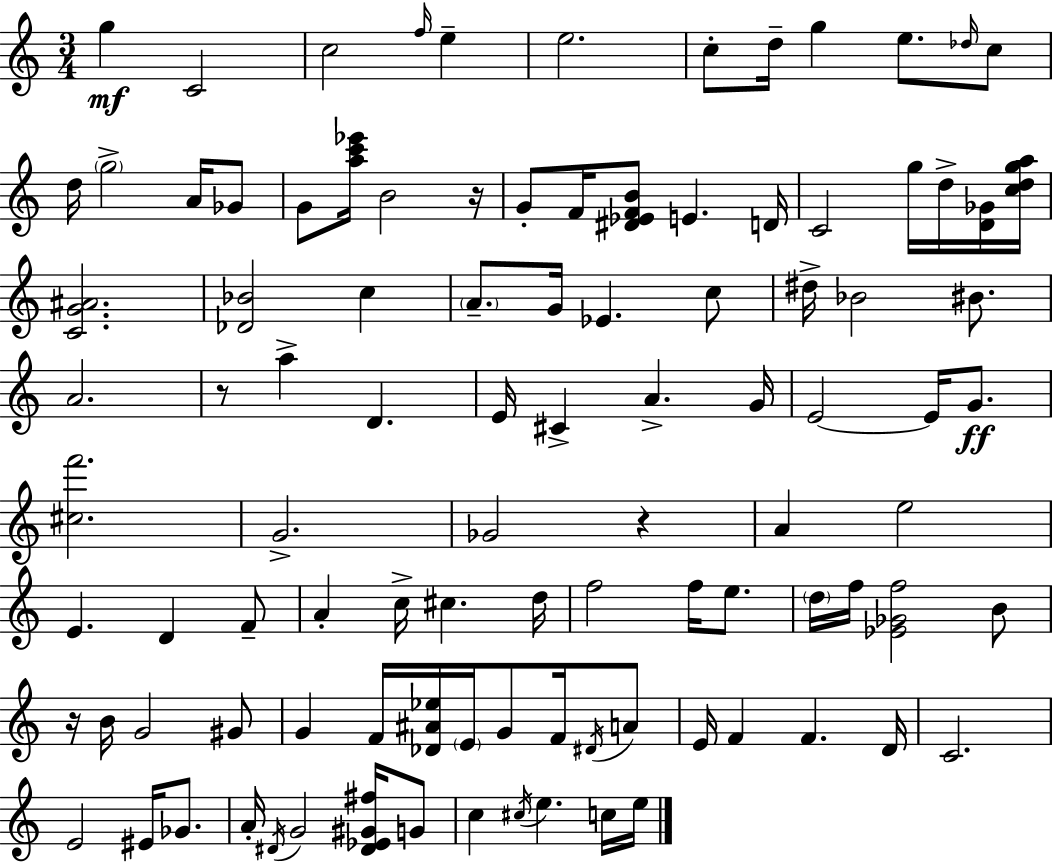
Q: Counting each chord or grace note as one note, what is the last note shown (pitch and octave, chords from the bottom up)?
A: E5